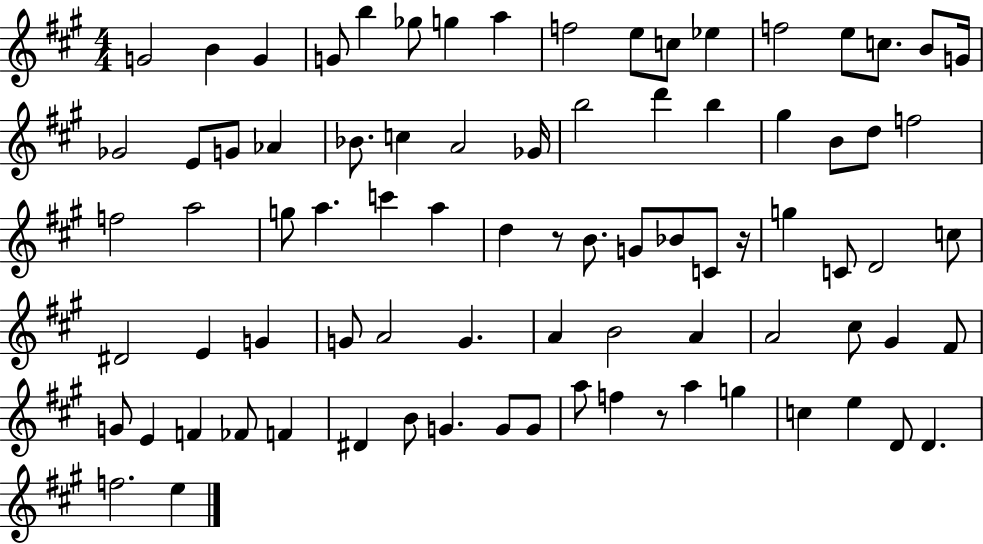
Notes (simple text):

G4/h B4/q G4/q G4/e B5/q Gb5/e G5/q A5/q F5/h E5/e C5/e Eb5/q F5/h E5/e C5/e. B4/e G4/s Gb4/h E4/e G4/e Ab4/q Bb4/e. C5/q A4/h Gb4/s B5/h D6/q B5/q G#5/q B4/e D5/e F5/h F5/h A5/h G5/e A5/q. C6/q A5/q D5/q R/e B4/e. G4/e Bb4/e C4/e R/s G5/q C4/e D4/h C5/e D#4/h E4/q G4/q G4/e A4/h G4/q. A4/q B4/h A4/q A4/h C#5/e G#4/q F#4/e G4/e E4/q F4/q Fb4/e F4/q D#4/q B4/e G4/q. G4/e G4/e A5/e F5/q R/e A5/q G5/q C5/q E5/q D4/e D4/q. F5/h. E5/q